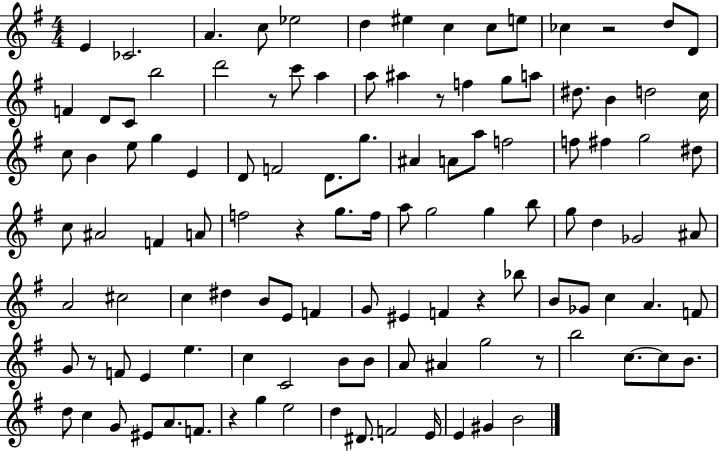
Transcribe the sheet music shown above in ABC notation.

X:1
T:
M:4/4
L:1/8
K:G
E2 _C6 | A3 c _e4 | d2 ^e2 c2 c =e | _c2 z4 d D |
=F2 D C b4 | d'4 z c' a2 | a ^a2 z =f2 g =a | ^d3/2 B2 =d4 c/2 |
c B2 e g2 E2 | D =F4 D3/2 g3/2 | ^A2 =A =a =f4 | =f ^f2 g4 ^d |
c ^A4 =F2 =A | =f4 z2 g3/2 =f/2 | a g4 g2 b | g d2 _G4 ^A |
A4 ^c4 | c2 ^d2 B E =F2 | G ^E2 =F2 z2 _b | B _G c2 A3 =F |
G z =F E2 e3 | c2 C4 B B | A ^A2 g4 z | b4 c3/2- c B3/2 |
d c2 G ^E A3/2 =F3/2 | z2 g2 e4 | d2 ^D3/2 =F4 E/2 | E2 ^G2 B4 |]